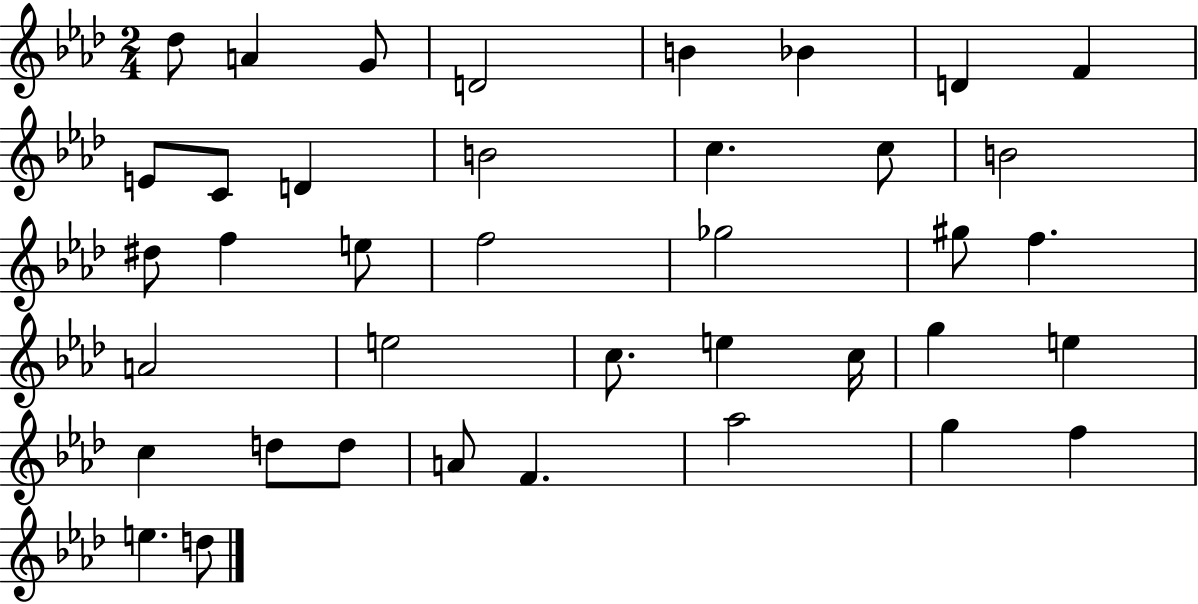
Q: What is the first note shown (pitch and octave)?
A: Db5